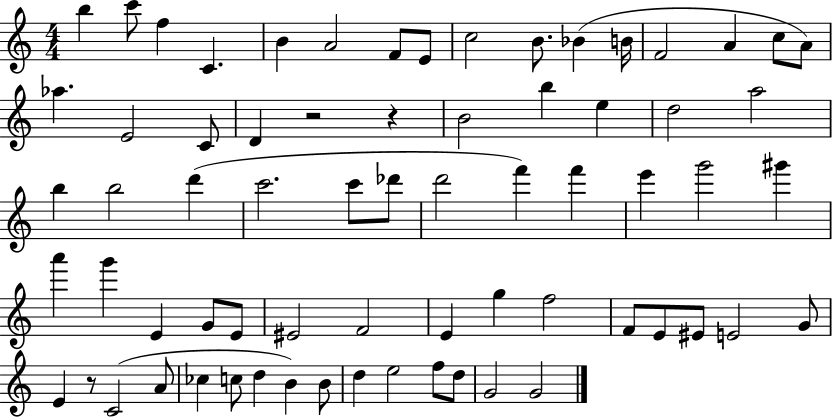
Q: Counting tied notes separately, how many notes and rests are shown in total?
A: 69